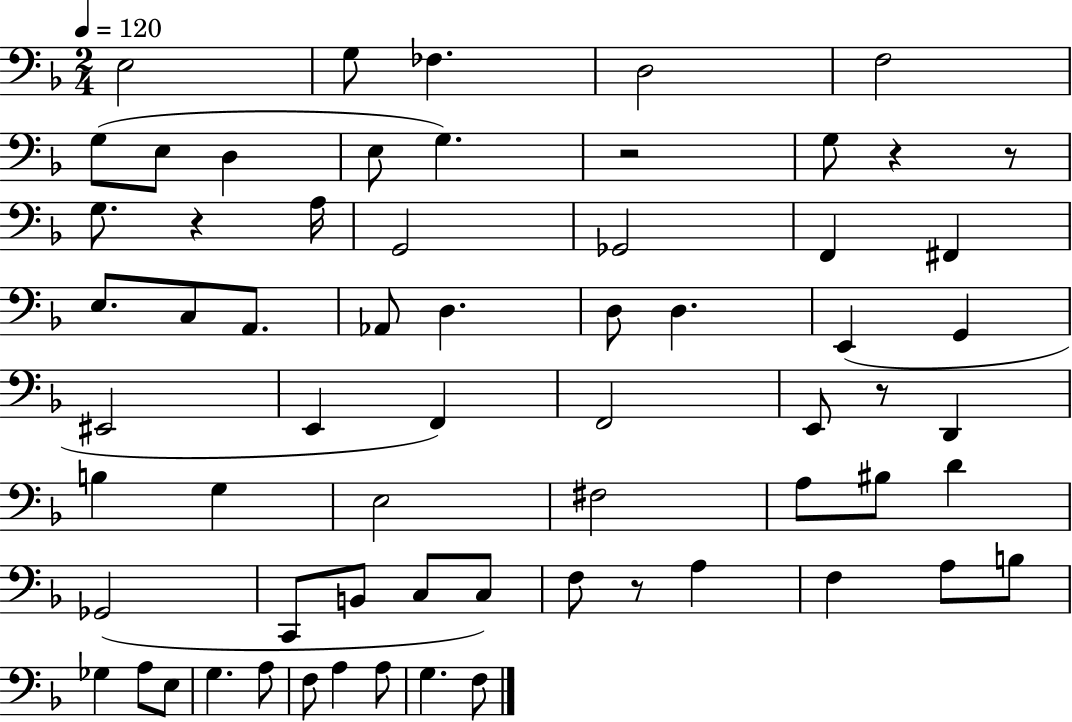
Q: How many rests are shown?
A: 6